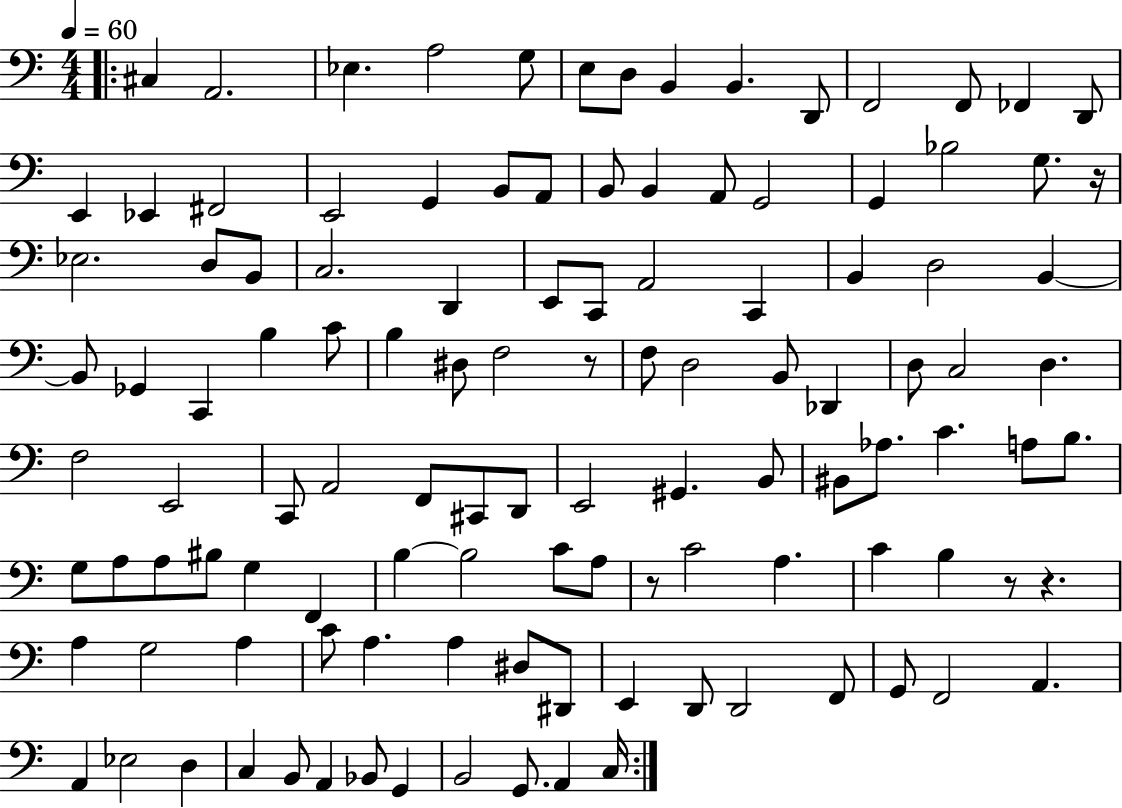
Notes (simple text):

C#3/q A2/h. Eb3/q. A3/h G3/e E3/e D3/e B2/q B2/q. D2/e F2/h F2/e Fb2/q D2/e E2/q Eb2/q F#2/h E2/h G2/q B2/e A2/e B2/e B2/q A2/e G2/h G2/q Bb3/h G3/e. R/s Eb3/h. D3/e B2/e C3/h. D2/q E2/e C2/e A2/h C2/q B2/q D3/h B2/q B2/e Gb2/q C2/q B3/q C4/e B3/q D#3/e F3/h R/e F3/e D3/h B2/e Db2/q D3/e C3/h D3/q. F3/h E2/h C2/e A2/h F2/e C#2/e D2/e E2/h G#2/q. B2/e B#2/e Ab3/e. C4/q. A3/e B3/e. G3/e A3/e A3/e B#3/e G3/q F2/q B3/q B3/h C4/e A3/e R/e C4/h A3/q. C4/q B3/q R/e R/q. A3/q G3/h A3/q C4/e A3/q. A3/q D#3/e D#2/e E2/q D2/e D2/h F2/e G2/e F2/h A2/q. A2/q Eb3/h D3/q C3/q B2/e A2/q Bb2/e G2/q B2/h G2/e. A2/q C3/s